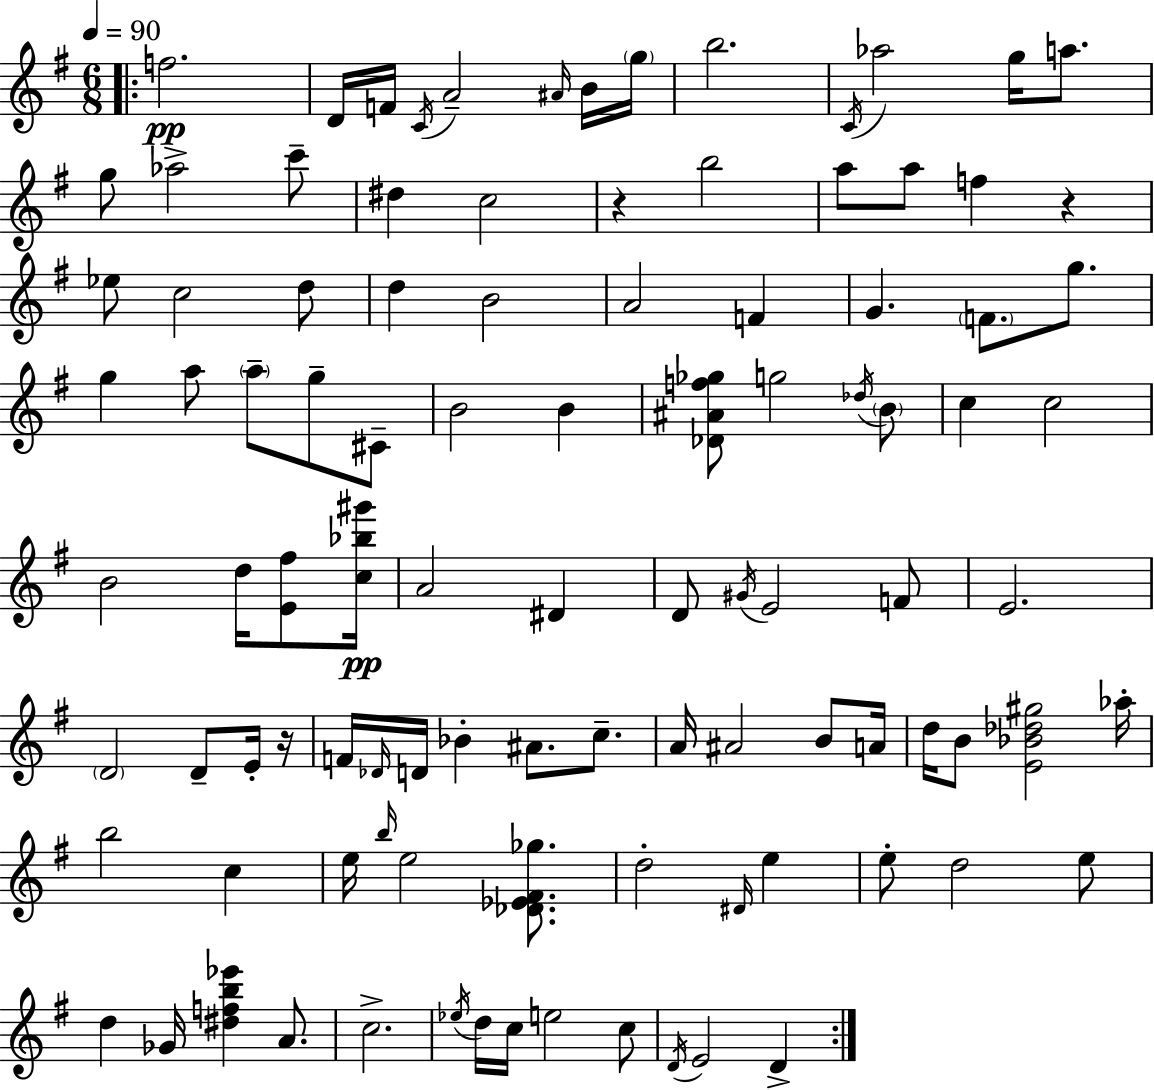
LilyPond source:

{
  \clef treble
  \numericTimeSignature
  \time 6/8
  \key g \major
  \tempo 4 = 90
  \repeat volta 2 { \bar ".|:" f''2.\pp | d'16 f'16 \acciaccatura { c'16 } a'2-- \grace { ais'16 } b'16 \parenthesize g''16 | b''2. | \acciaccatura { c'16 } aes''2 g''16 a''8. | \break g''8 aes''2-> c'''8-- | dis''4 c''2 | r4 b''2 | a''8 a''8 f''4 r4 | \break ees''8 c''2 d''8 | d''4 b'2 | a'2 f'4 | g'4. \parenthesize f'8. g''8. | \break g''4 a''8 \parenthesize a''8-- g''8-- cis'8-- | b'2 b'4 | <des' ais' f'' ges''>8 g''2 \acciaccatura { des''16 } \parenthesize b'8 | c''4 c''2 | \break b'2 d''16 <e' fis''>8 <c'' bes'' gis'''>16\pp | a'2 dis'4 | d'8 \acciaccatura { gis'16 } e'2 f'8 | e'2. | \break \parenthesize d'2 d'8-- e'16-. r16 | f'16 \grace { des'16 } d'16 bes'4-. ais'8. c''8.-- | a'16 ais'2 b'8 a'16 | d''16 b'8 <e' bes' des'' gis''>2 aes''16-. | \break b''2 c''4 | e''16 \grace { b''16 } e''2 <des' ees' fis' ges''>8. | d''2-. \grace { dis'16 } e''4 | e''8-. d''2 e''8 | \break d''4 ges'16 <dis'' f'' b'' ees'''>4 a'8. | c''2.-> | \acciaccatura { ees''16 } d''16 c''16 e''2 c''8 | \acciaccatura { d'16 } e'2 d'4-> | \break }
}